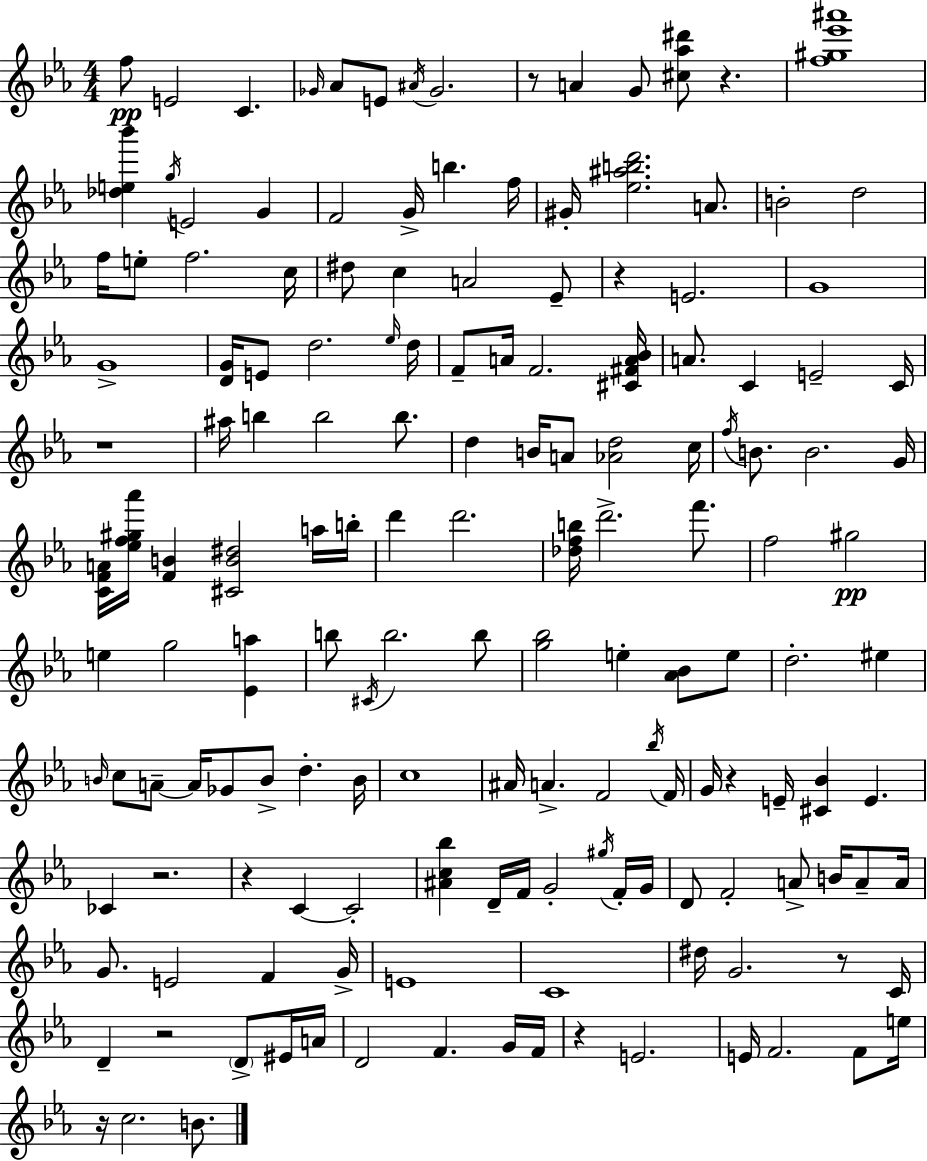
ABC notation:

X:1
T:
M:4/4
L:1/8
K:Eb
!pp!f =E4 C3 | {_G/2} A =E {/^A/2} _G6 | z =A2 G [^c_a^d'] z3 | [f^ge'^a']8 |
[_d=eb']2 {/g/2} =E4 G2 | F4 !accent!G/2 =b3 f/2 | .^G/2 [e^a=bd']6 =A3/2 | .=B4 d4 |
f/2 .=e f6 c/2 | ^d c2 =A4 !tenuto!E | z2 =E6 | G8 |
!accent!G8 | [DG]/2 =E d6 {_e/2} d/2 | !tenuto!F =A/2 F6 [^C^F=AB]/2 | =A3/2 C2 !tenuto!=E4 C/2 |
z8 | ^a/2 =b2 =b4 =b3/2 | d2 =B/2 =A [_Ad]4 c/2 | {/f/2} =B3/2 =B6 G/2 |
[CF=A]/2 [ef^g_a']/2 [F=B]2 [^C=B^d]4 =a/2 .=b/2 | d'2 d'6 | [_df=b]/2 !accent!=d'6 f'3/2 | f4 !pp!^g4 |
=e2 g4 [_E=a]2 | =b {/^C/2} =b6 =b | [gb]4 .=e2 [AB] =e | .d6 ^e2 |
{=B/2} c !tenuto!=A- =A/2 _G !accent!=B .d3 =B/2 | c8 | ^A/2 !accent!=A3 F4 {/b/2} F/2 | G/2 z2 !tenuto!=E/2 [^CB]2 =E3 |
_C2 z6 | z2 C2- .C4 | [^Acb]2 !tenuto!D/2 F/2 .G4 {/^g/2} .F/2 =G/2 | D .F4 !accent!=A =B/2 !tenuto!=A =A/2 |
G3/2 =E4 F2 !accent!G/2 | =E8 | C8 | ^d/2 G6 z C/2 |
!tenuto!D2 z4 !accent!D ^E/2 =A/2 | D4 F3 G/2 F/2 | z2 =E6 | =E/2 F6 F =e/2 |
z/2 c6 =B3/2 |]